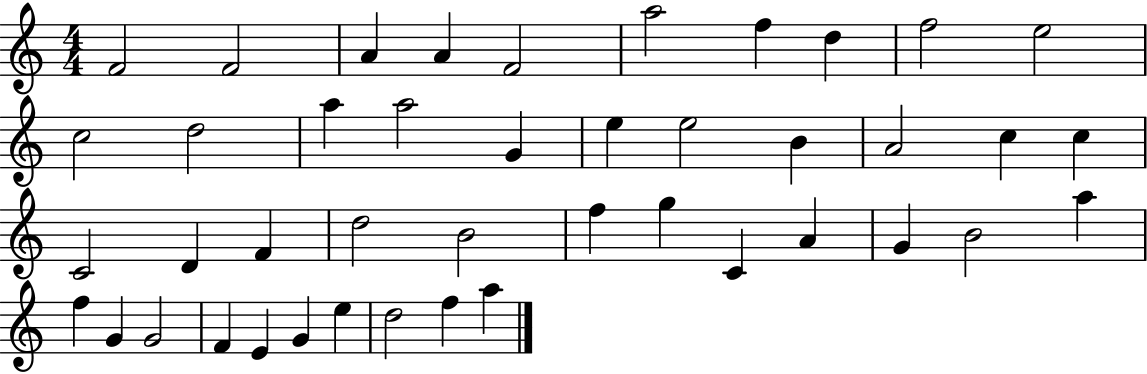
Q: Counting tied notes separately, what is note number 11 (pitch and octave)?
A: C5